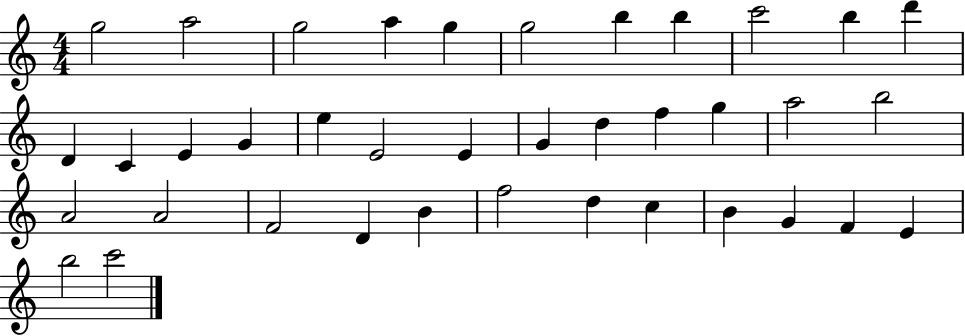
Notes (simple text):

G5/h A5/h G5/h A5/q G5/q G5/h B5/q B5/q C6/h B5/q D6/q D4/q C4/q E4/q G4/q E5/q E4/h E4/q G4/q D5/q F5/q G5/q A5/h B5/h A4/h A4/h F4/h D4/q B4/q F5/h D5/q C5/q B4/q G4/q F4/q E4/q B5/h C6/h